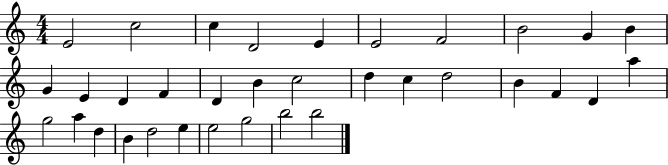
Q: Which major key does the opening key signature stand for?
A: C major